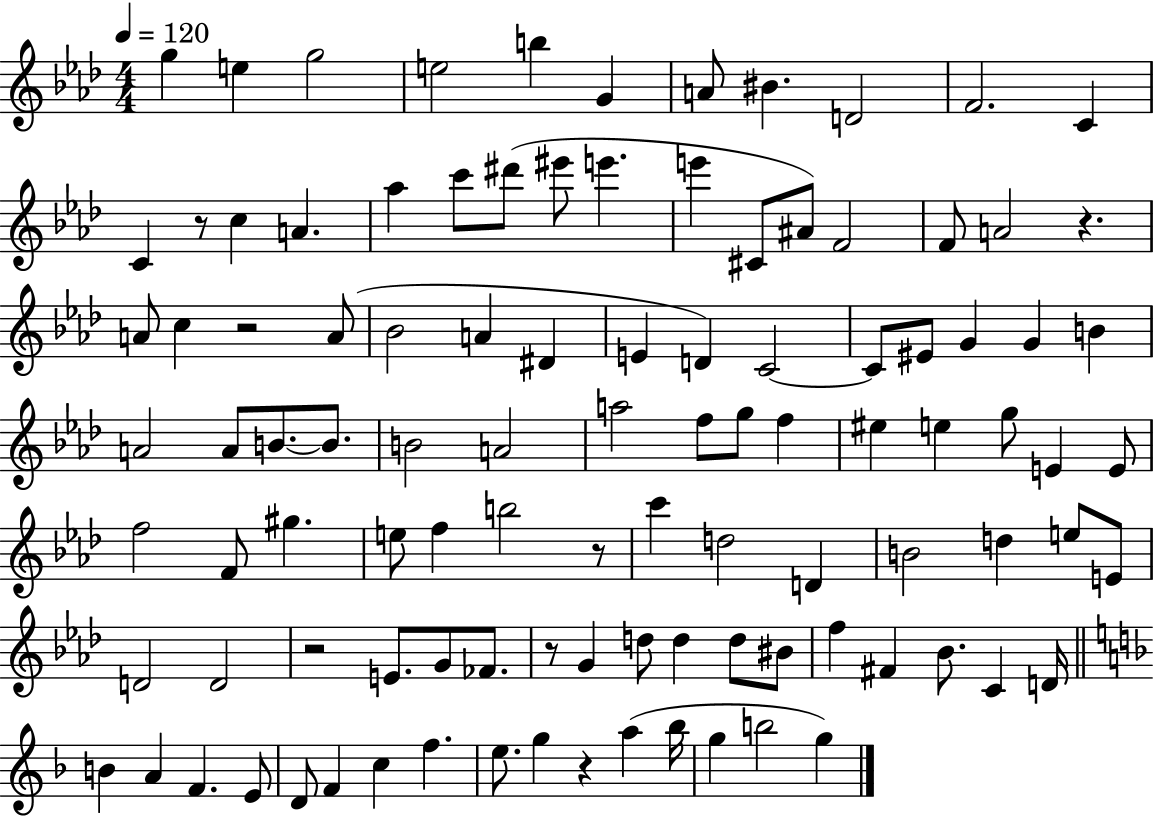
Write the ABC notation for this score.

X:1
T:
M:4/4
L:1/8
Q:1/4=120
K:Ab
g2 =e2 g4 | =e4 =b2 G2 | =A ^B3 =D4 | F6 C2 |
C2 z c2 =A3 | a2 c' (^d' ^e' =e'3 | =e'2 ^C ^A) F4 | F =A4 z3 |
=A c2 z4 (=A | B4 =A2 ^D2 | =E2 =D2) C4- | C ^E G2 G2 =B2 |
=A4 =A =B3/2- =B3/2 | =B4 =A4 | =a4 f g f2 | ^e2 =e2 g =E2 =E |
f4 F ^g3 | =e f2 =b4 z | c'2 =d4 =D2 | =B4 =d2 =e =E |
=D4 =D4 | z4 =E3/2 G _F3/2 | z G2 =d =d2 =d ^B | f2 ^F2 B3/2 C2 =D/2 ||
K:F
=B2 A2 F3 E | D F2 c2 f3 | e3/2 g2 z2 (a2 b/2 | g2 =b4 g2) |]